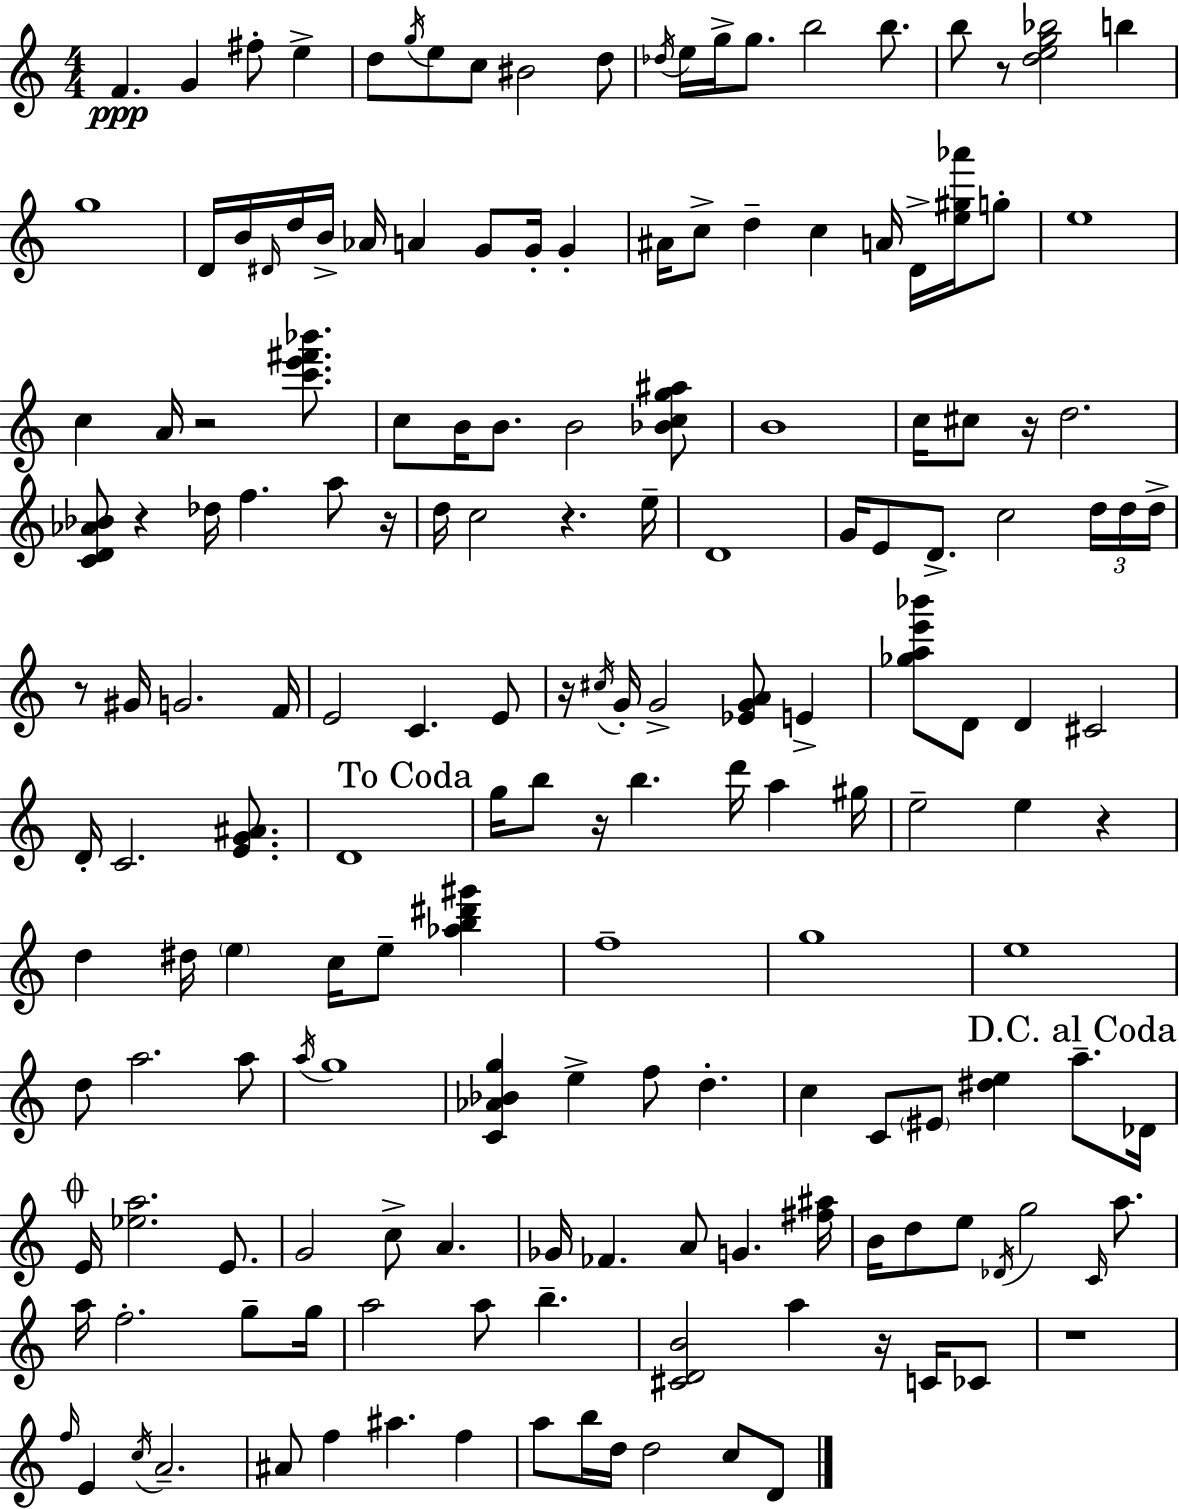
F4/q. G4/q F#5/e E5/q D5/e {G5/s} E5/e C5/e B#4/h D5/e {Db5/s} E5/s G5/s G5/e. B5/h B5/e. B5/e R/e [D5,E5,G5,Bb5]/h B5/q G5/w D4/s B4/s {D#4/s} D5/s B4/s Ab4/s A4/q G4/e G4/s G4/q A#4/s C5/e D5/q C5/q A4/s D4/s [E5,G#5,Ab6]/s G5/e E5/w C5/q A4/s R/h [C6,E6,F#6,Bb6]/e. C5/e B4/s B4/e. B4/h [Bb4,C5,G5,A#5]/e B4/w C5/s C#5/e R/s D5/h. [C4,D4,Ab4,Bb4]/e R/q Db5/s F5/q. A5/e R/s D5/s C5/h R/q. E5/s D4/w G4/s E4/e D4/e. C5/h 3(D5/s D5/s D5/s) R/e G#4/s G4/h. F4/s E4/h C4/q. E4/e R/s {C#5/s} G4/s G4/h [Eb4,G4,A4]/e E4/q [Gb5,A5,E6,Bb6]/e D4/e D4/q C#4/h D4/s C4/h. [E4,G4,A#4]/e. D4/w G5/s B5/e R/s B5/q. D6/s A5/q G#5/s E5/h E5/q R/q D5/q D#5/s E5/q C5/s E5/e [Ab5,B5,D#6,G#6]/q F5/w G5/w E5/w D5/e A5/h. A5/e {A5/s} G5/w [C4,Ab4,Bb4,G5]/q E5/q F5/e D5/q. C5/q C4/e E#4/e [D#5,E5]/q A5/e. Db4/s E4/s [Eb5,A5]/h. E4/e. G4/h C5/e A4/q. Gb4/s Fb4/q. A4/e G4/q. [F#5,A#5]/s B4/s D5/e E5/e {Db4/s} G5/h {C4/s} A5/e. A5/s F5/h. G5/e G5/s A5/h A5/e B5/q. [C#4,D4,B4]/h A5/q R/s C4/s Cb4/e R/w {F5/s} E4/q {C5/s} A4/h. A#4/e F5/q A#5/q. F5/q A5/e B5/s D5/s D5/h C5/e D4/e